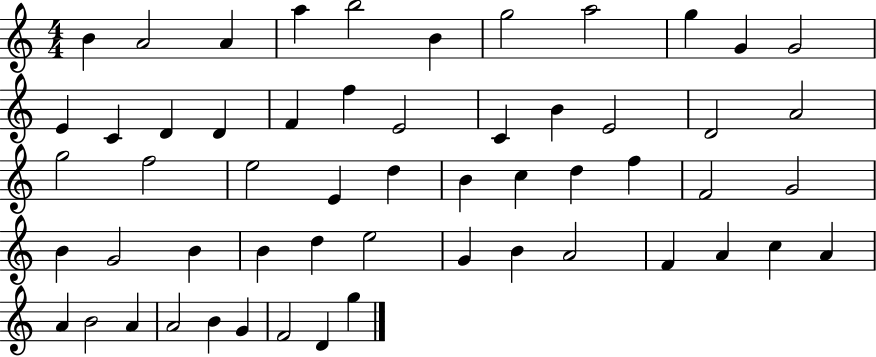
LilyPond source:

{
  \clef treble
  \numericTimeSignature
  \time 4/4
  \key c \major
  b'4 a'2 a'4 | a''4 b''2 b'4 | g''2 a''2 | g''4 g'4 g'2 | \break e'4 c'4 d'4 d'4 | f'4 f''4 e'2 | c'4 b'4 e'2 | d'2 a'2 | \break g''2 f''2 | e''2 e'4 d''4 | b'4 c''4 d''4 f''4 | f'2 g'2 | \break b'4 g'2 b'4 | b'4 d''4 e''2 | g'4 b'4 a'2 | f'4 a'4 c''4 a'4 | \break a'4 b'2 a'4 | a'2 b'4 g'4 | f'2 d'4 g''4 | \bar "|."
}